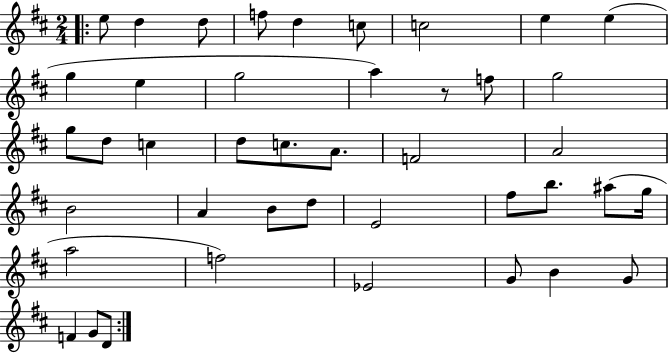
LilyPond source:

{
  \clef treble
  \numericTimeSignature
  \time 2/4
  \key d \major
  \repeat volta 2 { \bar ".|:" e''8 d''4 d''8 | f''8 d''4 c''8 | c''2 | e''4 e''4( | \break g''4 e''4 | g''2 | a''4) r8 f''8 | g''2 | \break g''8 d''8 c''4 | d''8 c''8. a'8. | f'2 | a'2 | \break b'2 | a'4 b'8 d''8 | e'2 | fis''8 b''8. ais''8( g''16 | \break a''2 | f''2) | ees'2 | g'8 b'4 g'8 | \break f'4 g'8 d'8 | }
}